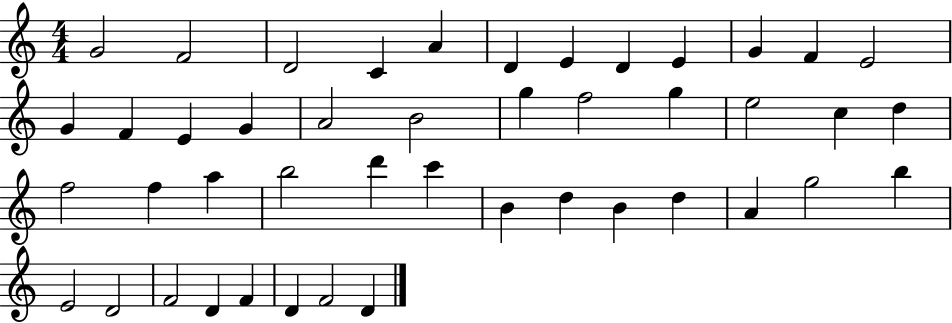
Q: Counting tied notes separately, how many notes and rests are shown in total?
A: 45